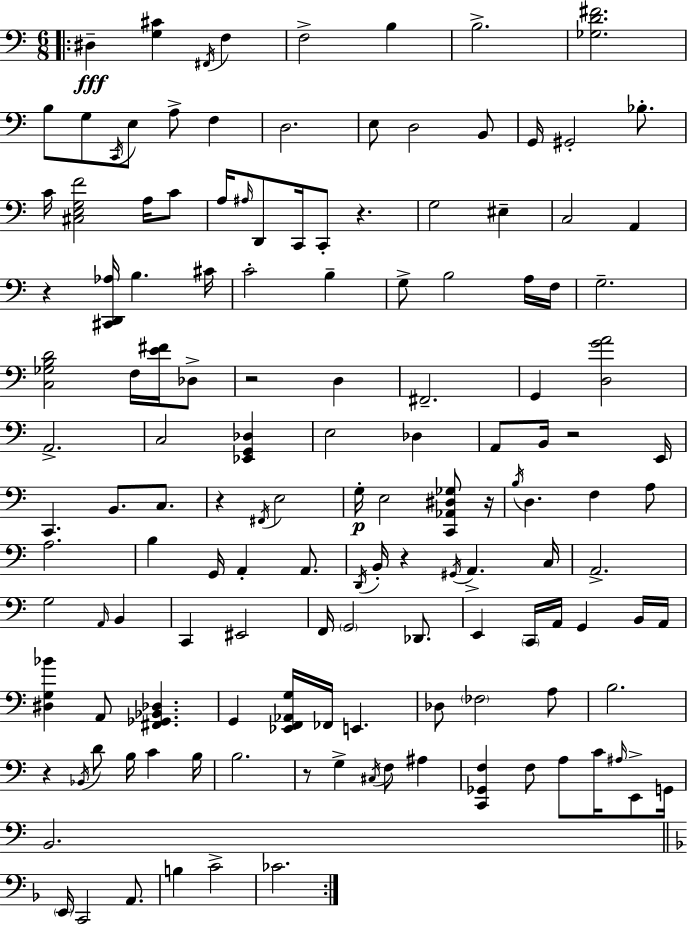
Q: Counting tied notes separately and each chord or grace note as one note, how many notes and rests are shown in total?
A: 141